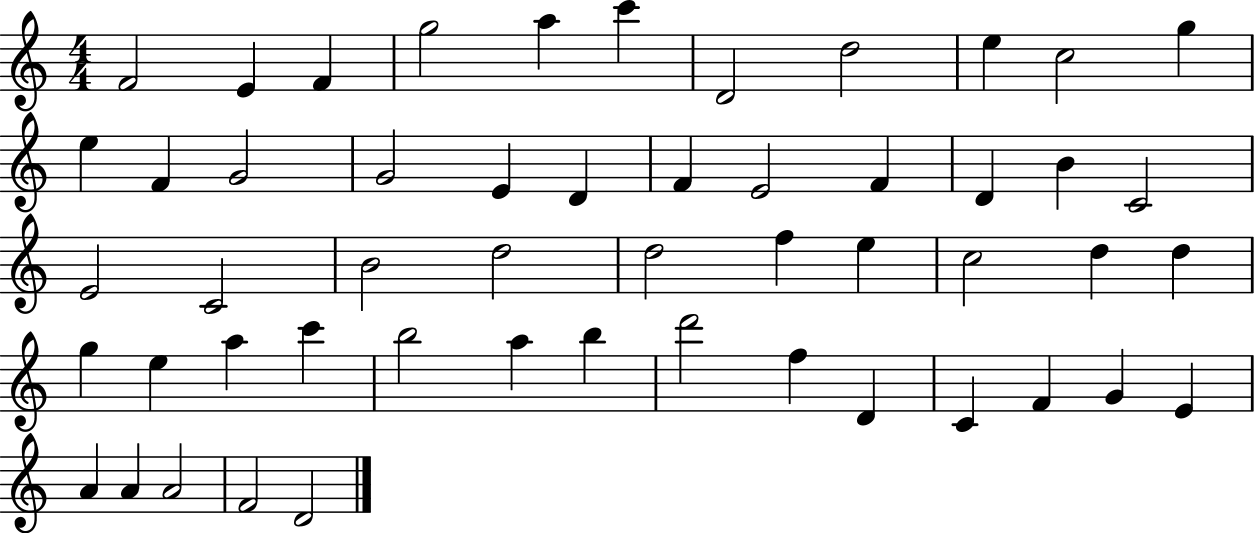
{
  \clef treble
  \numericTimeSignature
  \time 4/4
  \key c \major
  f'2 e'4 f'4 | g''2 a''4 c'''4 | d'2 d''2 | e''4 c''2 g''4 | \break e''4 f'4 g'2 | g'2 e'4 d'4 | f'4 e'2 f'4 | d'4 b'4 c'2 | \break e'2 c'2 | b'2 d''2 | d''2 f''4 e''4 | c''2 d''4 d''4 | \break g''4 e''4 a''4 c'''4 | b''2 a''4 b''4 | d'''2 f''4 d'4 | c'4 f'4 g'4 e'4 | \break a'4 a'4 a'2 | f'2 d'2 | \bar "|."
}